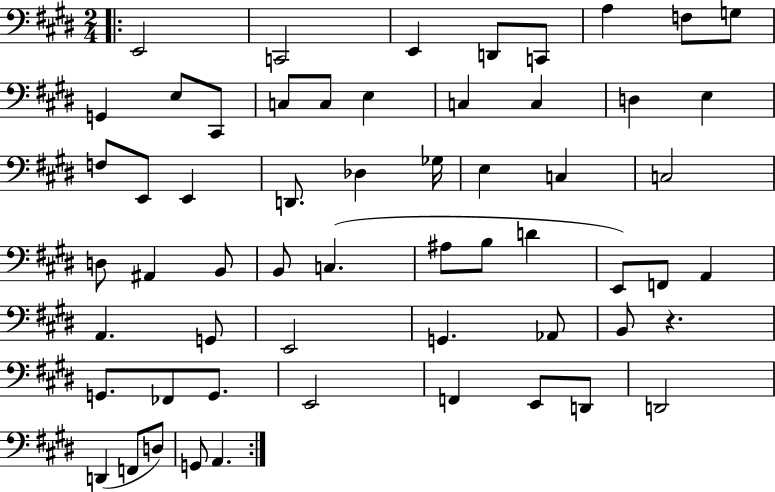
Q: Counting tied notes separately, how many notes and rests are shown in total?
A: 58